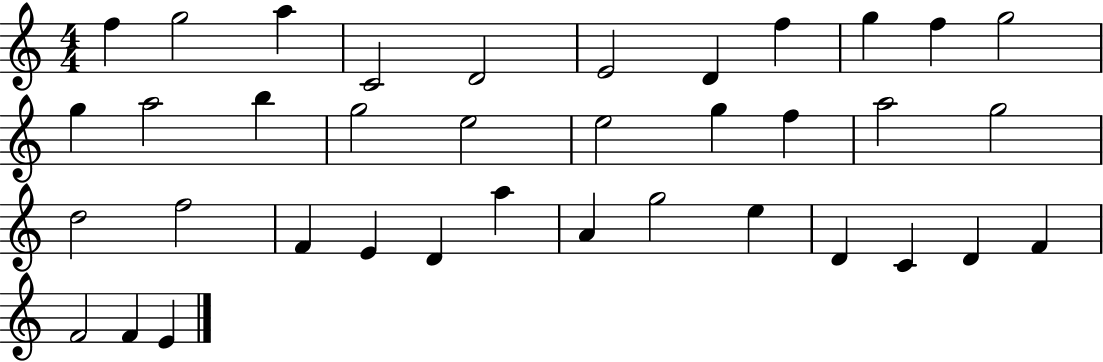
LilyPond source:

{
  \clef treble
  \numericTimeSignature
  \time 4/4
  \key c \major
  f''4 g''2 a''4 | c'2 d'2 | e'2 d'4 f''4 | g''4 f''4 g''2 | \break g''4 a''2 b''4 | g''2 e''2 | e''2 g''4 f''4 | a''2 g''2 | \break d''2 f''2 | f'4 e'4 d'4 a''4 | a'4 g''2 e''4 | d'4 c'4 d'4 f'4 | \break f'2 f'4 e'4 | \bar "|."
}